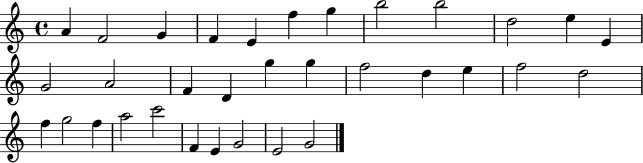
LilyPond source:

{
  \clef treble
  \time 4/4
  \defaultTimeSignature
  \key c \major
  a'4 f'2 g'4 | f'4 e'4 f''4 g''4 | b''2 b''2 | d''2 e''4 e'4 | \break g'2 a'2 | f'4 d'4 g''4 g''4 | f''2 d''4 e''4 | f''2 d''2 | \break f''4 g''2 f''4 | a''2 c'''2 | f'4 e'4 g'2 | e'2 g'2 | \break \bar "|."
}